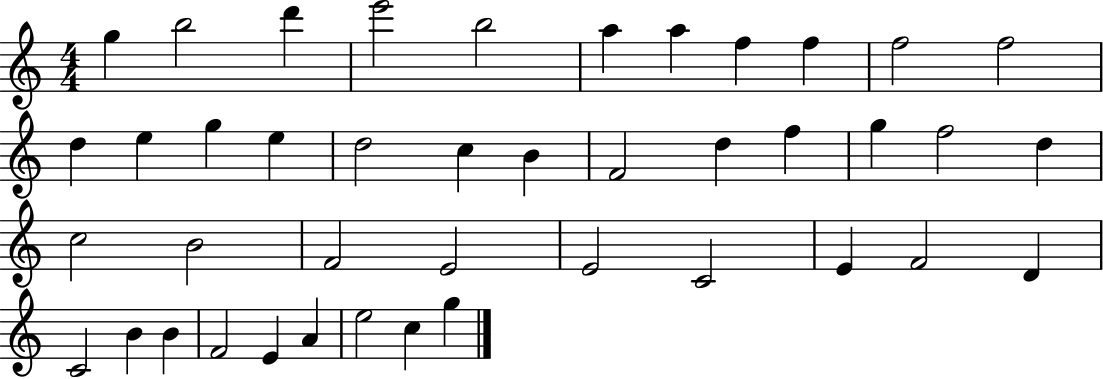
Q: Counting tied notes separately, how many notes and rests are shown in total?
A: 42